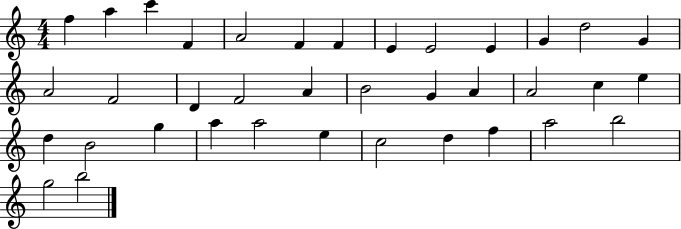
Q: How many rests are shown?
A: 0